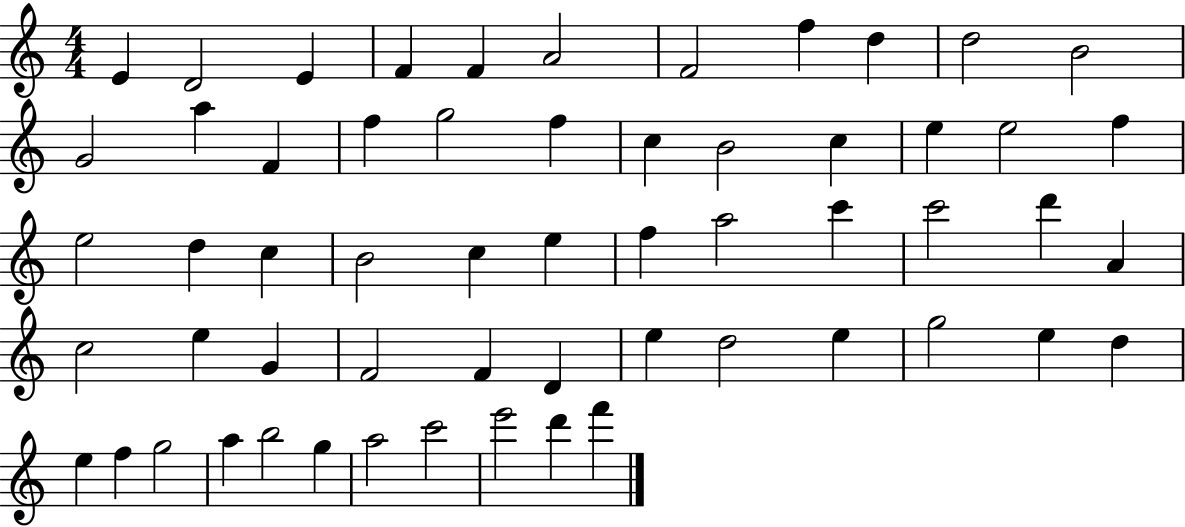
X:1
T:
M:4/4
L:1/8
K:C
E2 D4 E2 | F2 F2 A4 | F4 f2 d2 | d4 B4 |
G4 a2 F2 | f2 g4 f2 | c2 B4 c2 | e2 e4 f2 |
e4 d2 c2 | B4 c2 e2 | f2 a4 c'2 | c'4 d'2 A2 |
c4 e2 G2 | F4 F2 D2 | e2 d4 e2 | g4 e2 d2 |
e2 f2 g4 | a2 b4 g2 | a4 c'4 | e'4 d'2 f'2 |]